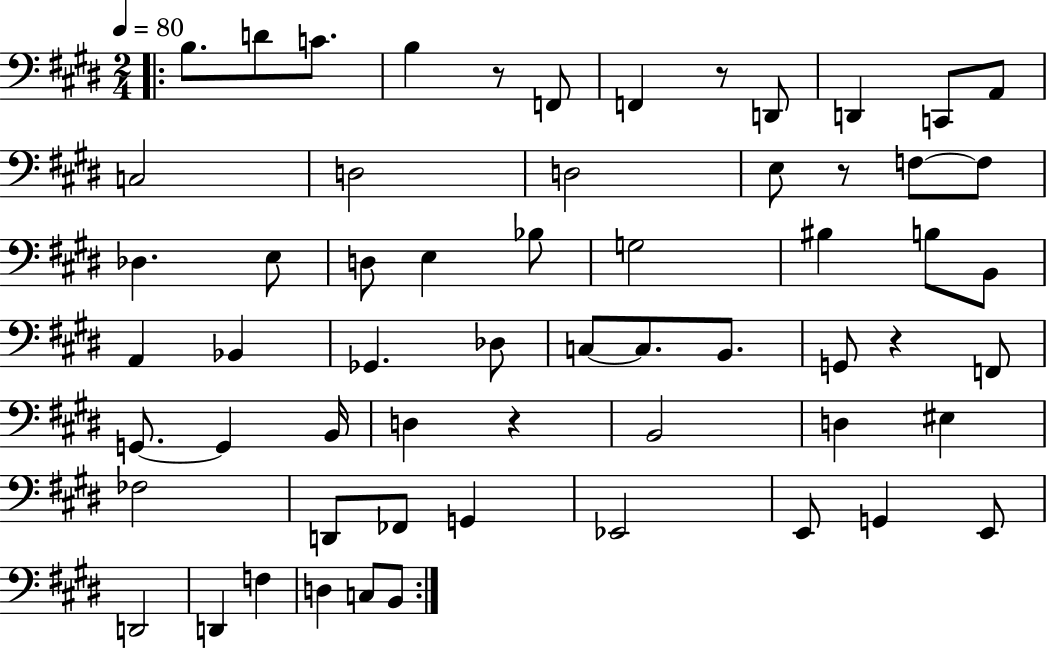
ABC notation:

X:1
T:
M:2/4
L:1/8
Q:1/4=80
K:E clef=bass
|: B,3/2 =D =C3/2 | B,2 z =F,, | =F,,2 z =D,, | =D,,2 =C,, A,, |
=C,4 | =D,4 | =D,4 | E, z =F,- =F, |
_D,3 E, | =D, E,2 _B, | =G,4 | ^B,2 =B, =B,, |
A,,2 _B,,2 | _G,,3 _D, | =C,- =C,3/2 B,,3/2 | =G,, z2 =F,, |
=G,,3/2- =G,,2 B,,/2 | =D,2 z2 | B,,4 | =D,2 ^E,2 |
_F,4 | =D,, _F,, =G,,2 | _E,,4 | E,, =G,,2 E,, |
=D,,4 | =D,,2 =F,2 | =D,2 =C, B,, :|